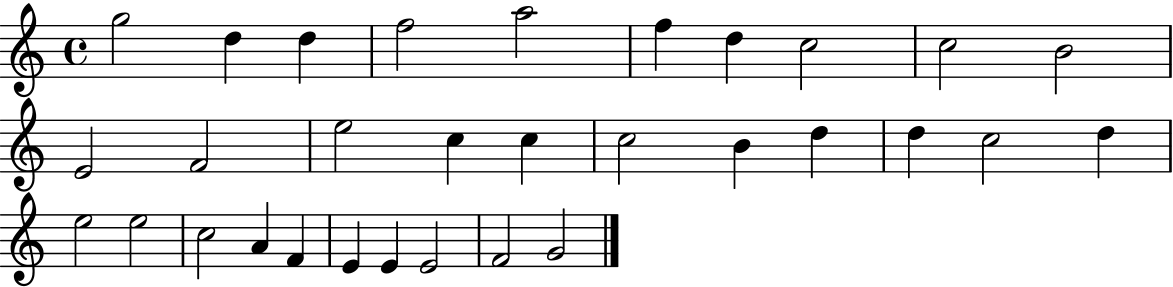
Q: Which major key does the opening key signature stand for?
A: C major